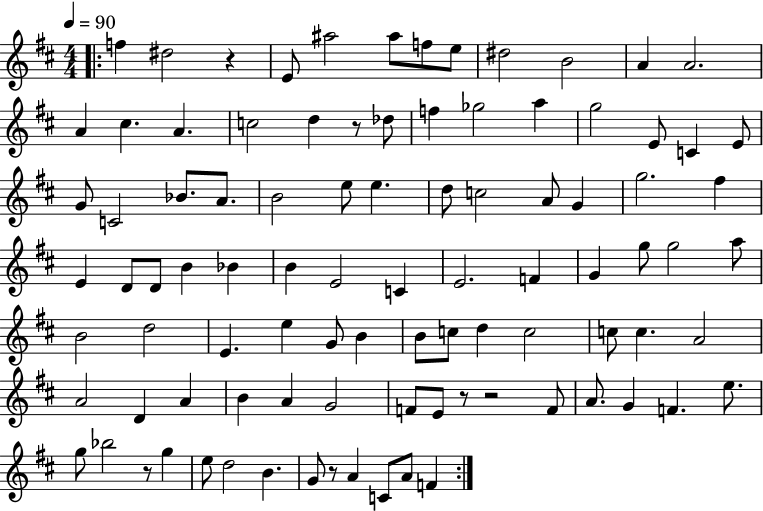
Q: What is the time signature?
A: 4/4